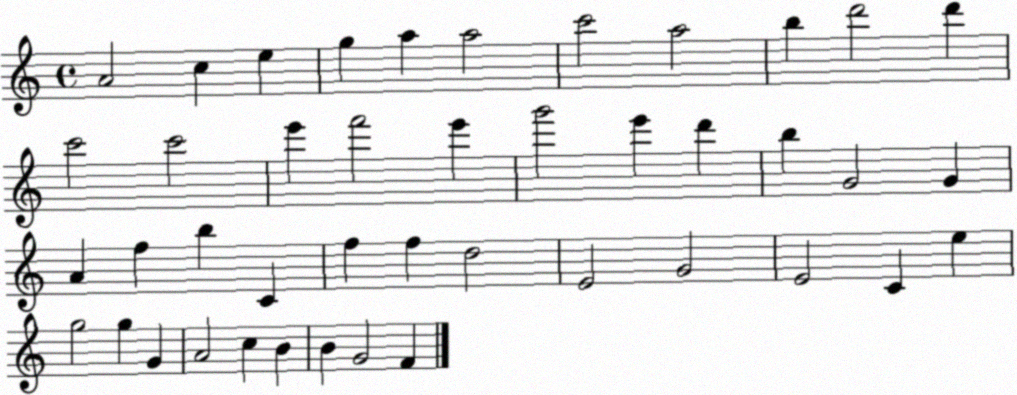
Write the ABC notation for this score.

X:1
T:
M:C
L:1/8
K:C
A4 c2 e2 | g2 a2 a4 | c'4 a4 | b2 d'4 d'2 |
c'4 c'4 | e'2 f'4 e'2 | g'4 e'2 d'2 | b2 G4 G2 |
A2 f2 b2 C2 | f2 f2 d4 | E4 G4 | E4 C2 e2 |
g4 g2 G2 | A4 c2 B2 | B2 G4 F2 |]